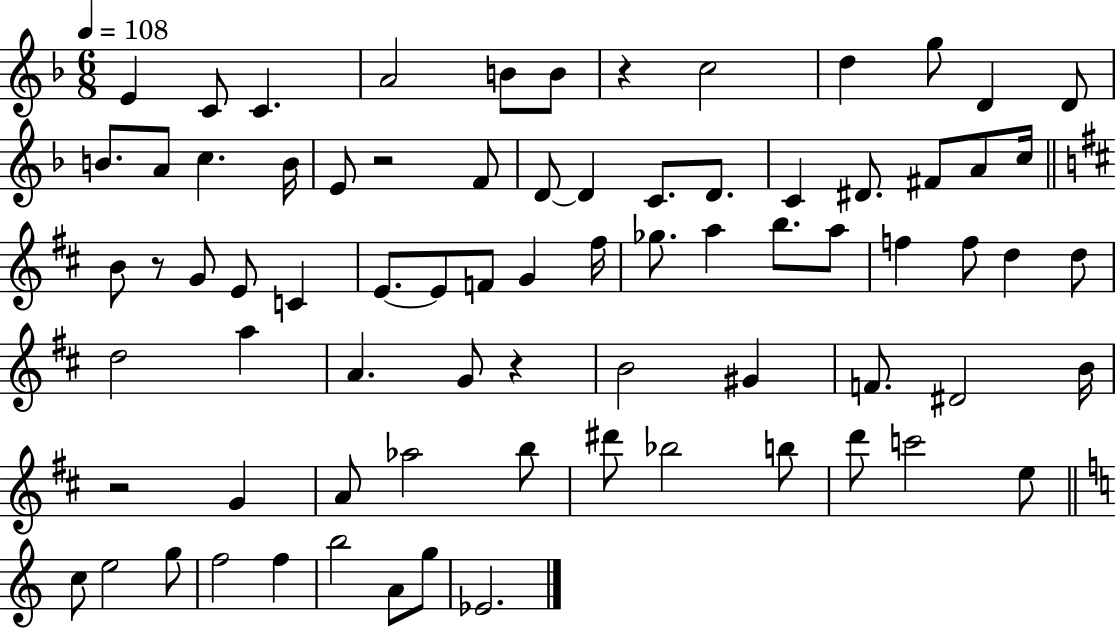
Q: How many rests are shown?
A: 5